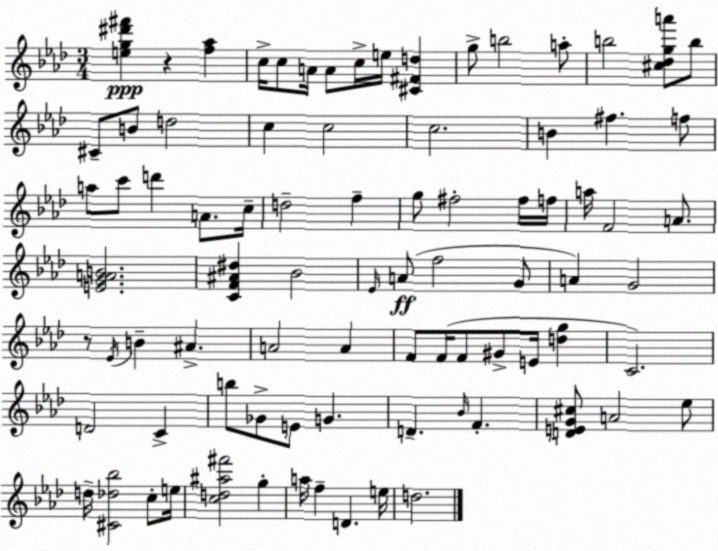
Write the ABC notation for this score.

X:1
T:
M:3/4
L:1/8
K:Fm
!ppp![=eg^d'^f']2 z2 [=fa]2 | !accent!c/2 c =A/2 =A !accent!c/2 =e/2 [^C^F=d]2 | !accent!g =b4 .=a | =b4 [^cdg=a'] =b |
!tenuto!^C =B =d4 | c2 c4 | c6 | =B2 ^f3 =f |
=a c' =d'2 =A3/2 !tenuto!c/2 | !tenuto!=d4 !tenuto!f2 | g .^f4 ^f/2 =f/2 | =a/2 F4 =A3/2 |
[=EG=A=B]6 | [CF^A^d]2 B4 | {E/2} (!ff!=A f4 G | =A2) G4 |
z {/E/2} !tenuto!=B2 !accent!^A3 | =A4 =A2 | F (F/2 F !accent!^G =E/2 [=d=g]2 | C6) |
=D4 !accent!C2 | =b !accent!_G =E =G3 | !tenuto!=D3 {B/2} .F3 | [=D=EG^c] =A4 _e |
!tenuto!=d/2 [^C_db]4 .=c =e/2 | [c=d^a^f']4 .g2 | =a/2 !tenuto!f2 =D3 =e/2 | =d6 |]